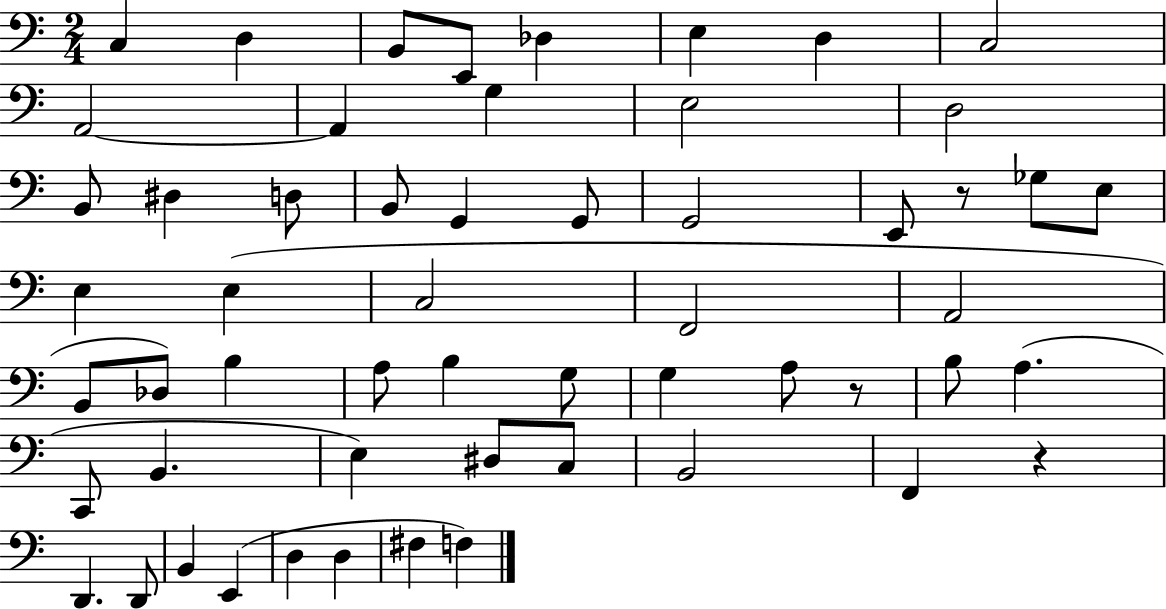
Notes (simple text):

C3/q D3/q B2/e E2/e Db3/q E3/q D3/q C3/h A2/h A2/q G3/q E3/h D3/h B2/e D#3/q D3/e B2/e G2/q G2/e G2/h E2/e R/e Gb3/e E3/e E3/q E3/q C3/h F2/h A2/h B2/e Db3/e B3/q A3/e B3/q G3/e G3/q A3/e R/e B3/e A3/q. C2/e B2/q. E3/q D#3/e C3/e B2/h F2/q R/q D2/q. D2/e B2/q E2/q D3/q D3/q F#3/q F3/q